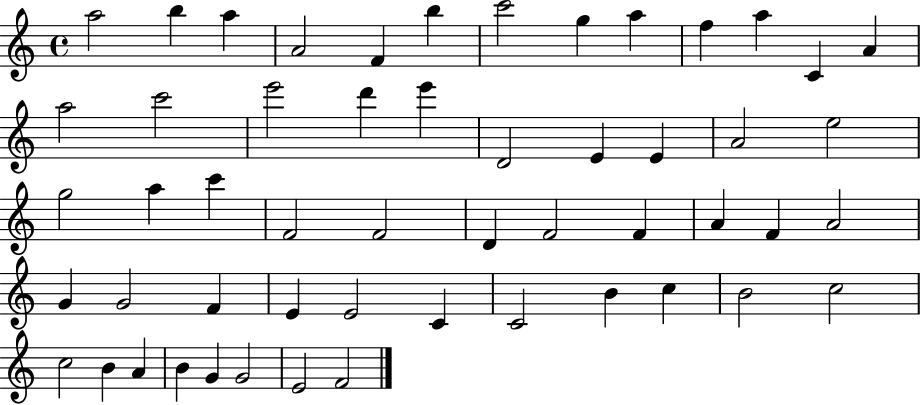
{
  \clef treble
  \time 4/4
  \defaultTimeSignature
  \key c \major
  a''2 b''4 a''4 | a'2 f'4 b''4 | c'''2 g''4 a''4 | f''4 a''4 c'4 a'4 | \break a''2 c'''2 | e'''2 d'''4 e'''4 | d'2 e'4 e'4 | a'2 e''2 | \break g''2 a''4 c'''4 | f'2 f'2 | d'4 f'2 f'4 | a'4 f'4 a'2 | \break g'4 g'2 f'4 | e'4 e'2 c'4 | c'2 b'4 c''4 | b'2 c''2 | \break c''2 b'4 a'4 | b'4 g'4 g'2 | e'2 f'2 | \bar "|."
}